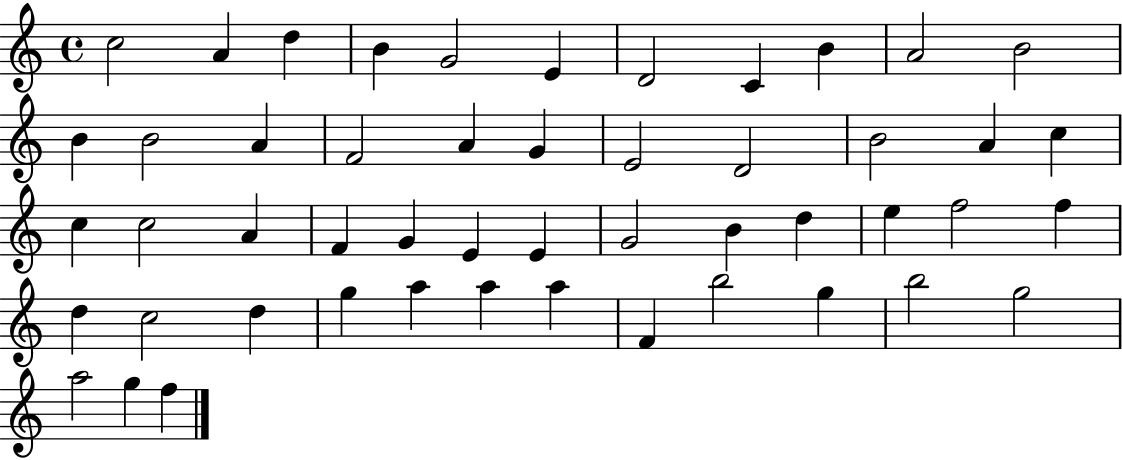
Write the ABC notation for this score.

X:1
T:
M:C
L:1/8
K:C
c4 A2 d2 | B2 G4 E2 | D4 C2 B2 | A4 B4 |
B2 B4 A2 | F4 A2 G2 | E4 D4 | B4 A2 c2 |
c2 c4 A2 | F2 G2 E2 E2 | G4 B2 d2 | e2 f4 f2 |
d2 c4 d2 | g2 a2 a2 a2 | F2 b4 g2 | b4 g4 |
a4 g2 f2 |]